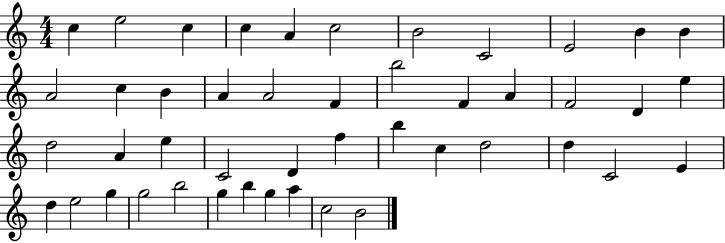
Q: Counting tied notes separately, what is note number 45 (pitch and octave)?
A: C5